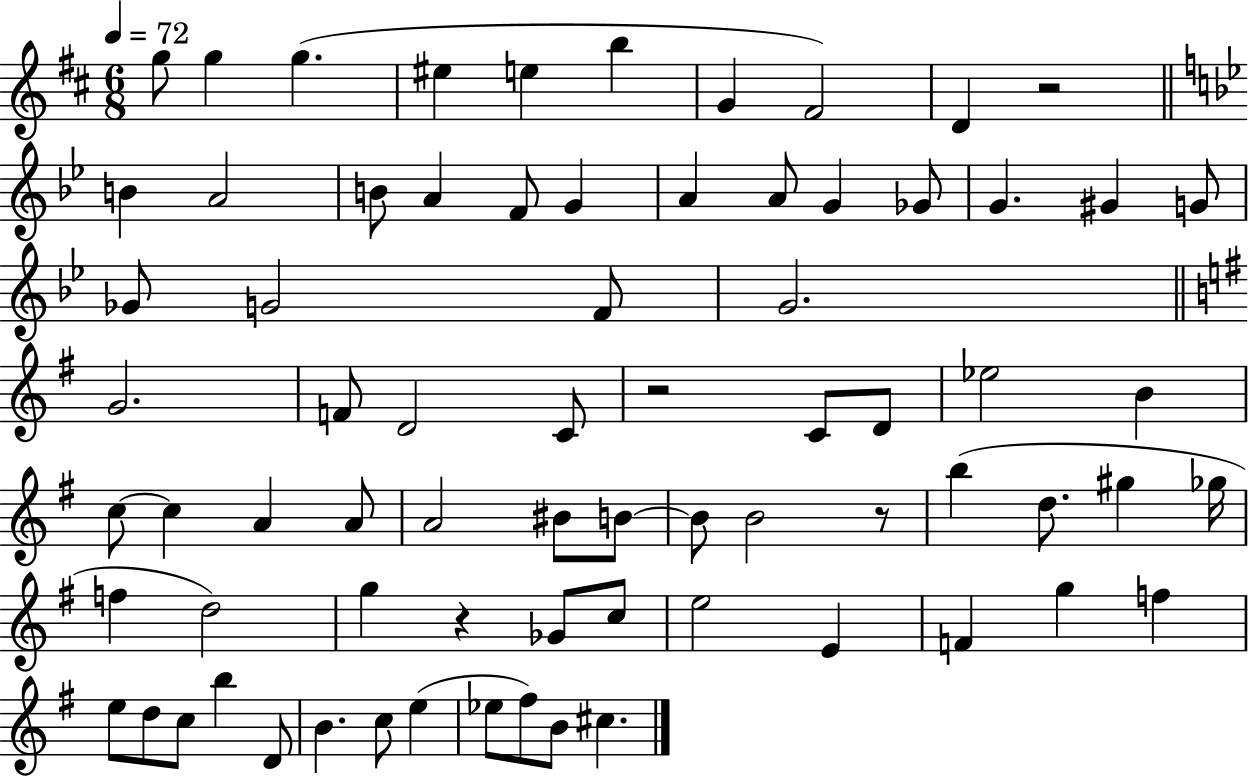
X:1
T:
M:6/8
L:1/8
Q:1/4=72
K:D
g g2 (g3 | ^e2 =e2 b2 | G2 F4) | D2 z4 ||
K:Bb
=B2 A4 | =B A2 F G2 | A2 A G2 _G | G3 ^G2 =G |
_G =G4 F | G6 ||
K:G
G6 | =F D4 C | z4 C D | _e4 B2 |
c- c2 A2 A | A4 ^B =B- | B B4 z | (b2 d3/2 ^g2 _g/2 |
=f2 d4) | g2 z2 _G c | e4 E2 | =F2 g2 =f2 |
e d c b2 D | B3 c (e2 | _e f) B ^c3 |]